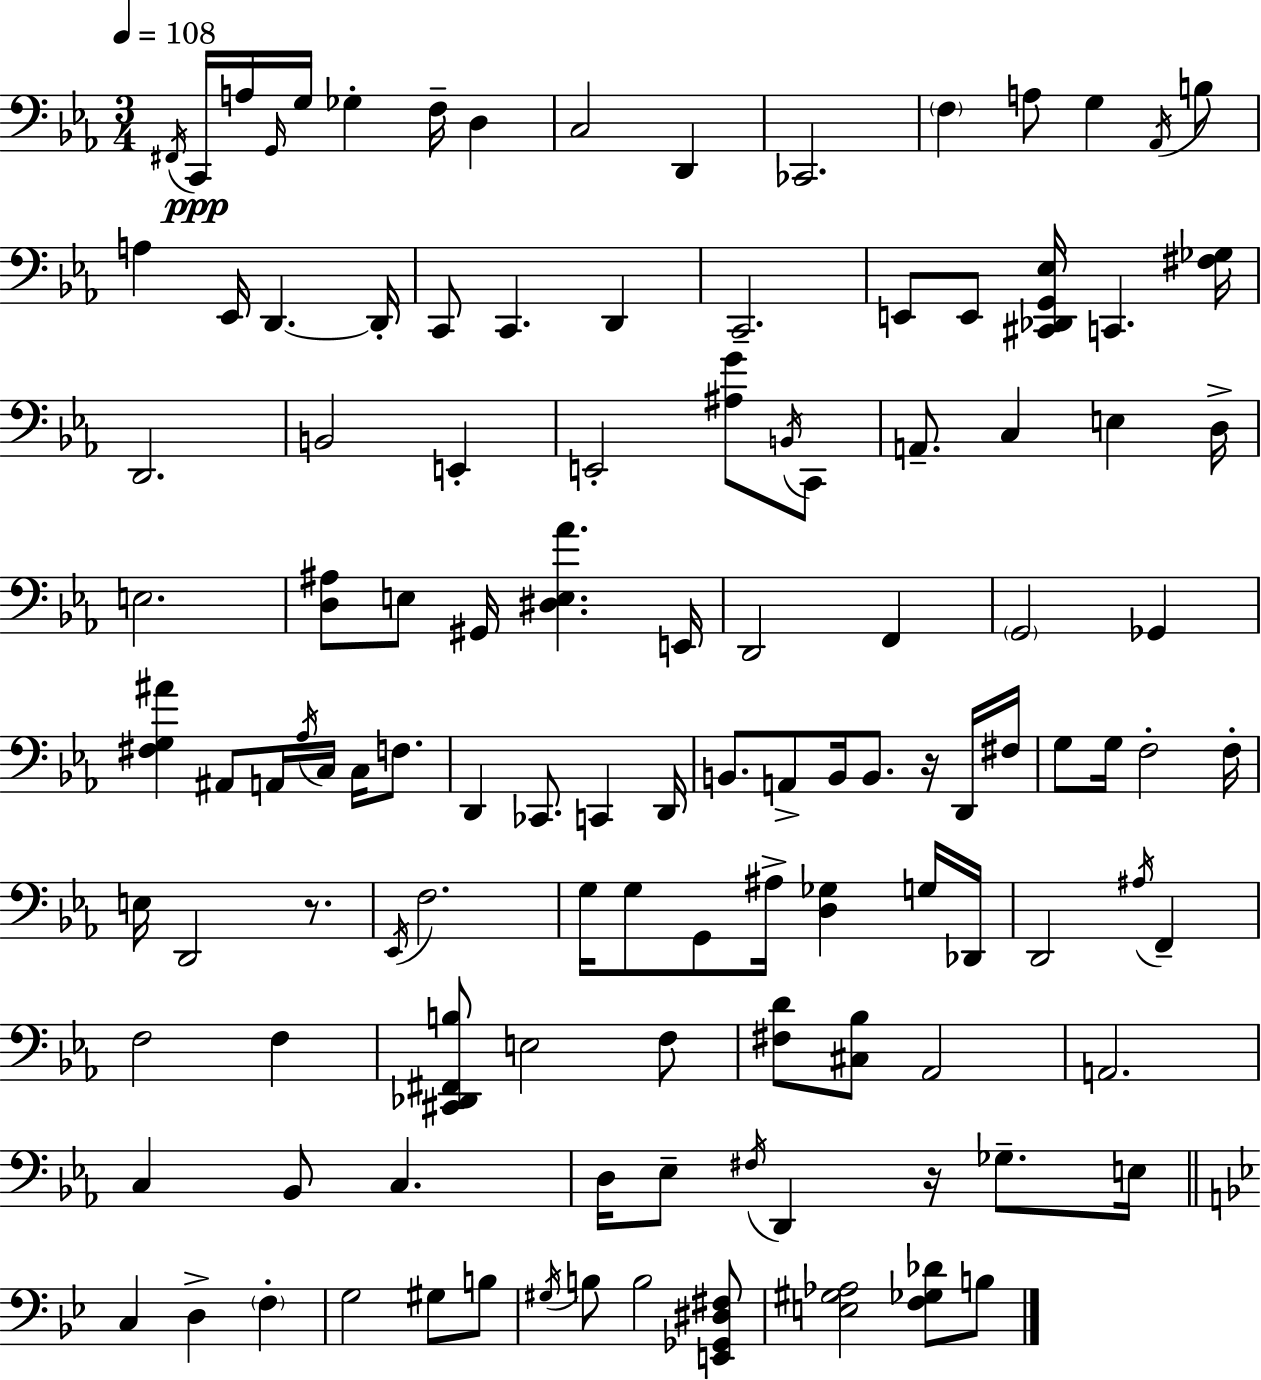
{F#2/s} C2/s A3/s {G2/s} G3/s Gb3/q F3/s D3/q C3/h D2/q Cb2/h. F3/q A3/e G3/q {Ab2/s} B3/e A3/q Eb2/s D2/q. D2/s C2/e C2/q. D2/q C2/h. E2/e E2/e [C#2,Db2,G2,Eb3]/s C2/q. [F#3,Gb3]/s D2/h. B2/h E2/q E2/h [A#3,G4]/e {B2/s} C2/e A2/e. C3/q E3/q D3/s E3/h. [D3,A#3]/e E3/e G#2/s [D#3,E3,Ab4]/q. E2/s D2/h F2/q G2/h Gb2/q [F#3,G3,A#4]/q A#2/e A2/s {Ab3/s} C3/s C3/s F3/e. D2/q Cb2/e. C2/q D2/s B2/e. A2/e B2/s B2/e. R/s D2/s F#3/s G3/e G3/s F3/h F3/s E3/s D2/h R/e. {Eb2/s} F3/h. G3/s G3/e G2/e A#3/s [D3,Gb3]/q G3/s Db2/s D2/h {A#3/s} F2/q F3/h F3/q [C#2,Db2,F#2,B3]/e E3/h F3/e [F#3,D4]/e [C#3,Bb3]/e Ab2/h A2/h. C3/q Bb2/e C3/q. D3/s Eb3/e {F#3/s} D2/q R/s Gb3/e. E3/s C3/q D3/q F3/q G3/h G#3/e B3/e {G#3/s} B3/e B3/h [E2,Gb2,D#3,F#3]/e [E3,G#3,Ab3]/h [F3,Gb3,Db4]/e B3/e